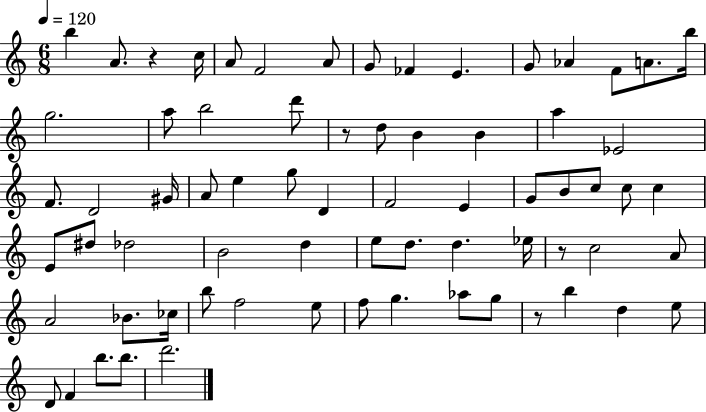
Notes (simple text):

B5/q A4/e. R/q C5/s A4/e F4/h A4/e G4/e Fb4/q E4/q. G4/e Ab4/q F4/e A4/e. B5/s G5/h. A5/e B5/h D6/e R/e D5/e B4/q B4/q A5/q Eb4/h F4/e. D4/h G#4/s A4/e E5/q G5/e D4/q F4/h E4/q G4/e B4/e C5/e C5/e C5/q E4/e D#5/e Db5/h B4/h D5/q E5/e D5/e. D5/q. Eb5/s R/e C5/h A4/e A4/h Bb4/e. Cb5/s B5/e F5/h E5/e F5/e G5/q. Ab5/e G5/e R/e B5/q D5/q E5/e D4/e F4/q B5/e. B5/e. D6/h.